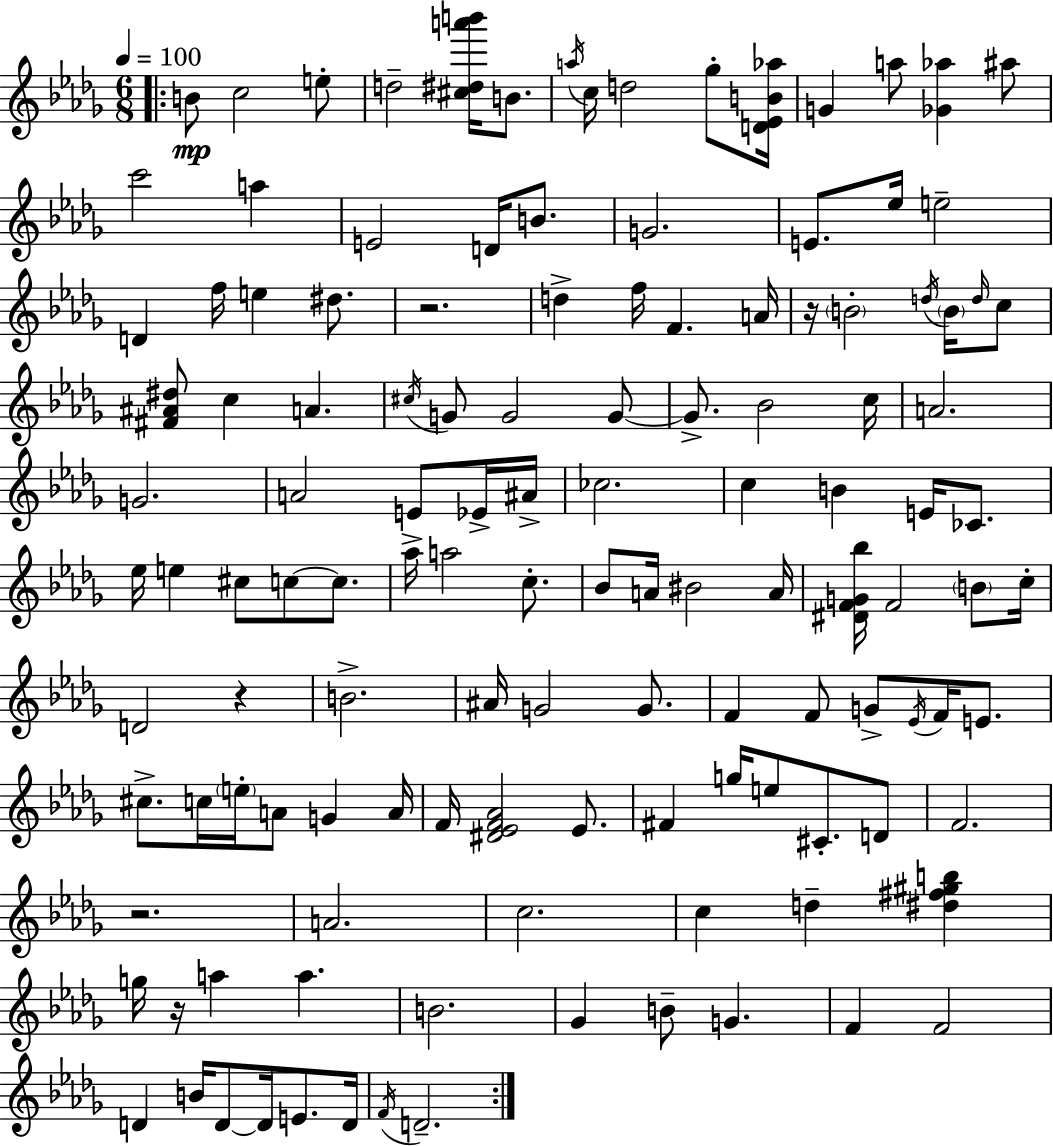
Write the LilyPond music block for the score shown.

{
  \clef treble
  \numericTimeSignature
  \time 6/8
  \key bes \minor
  \tempo 4 = 100
  \repeat volta 2 { \bar ".|:" b'8\mp c''2 e''8-. | d''2-- <cis'' dis'' a''' b'''>16 b'8. | \acciaccatura { a''16 } c''16 d''2 ges''8-. <d' ees' b' aes''>16 | g'4 a''8 <ges' aes''>4 ais''8 | \break c'''2 a''4 | e'2 d'16 b'8. | g'2. | e'8. ees''16 e''2-- | \break d'4 f''16 e''4 dis''8. | r2. | d''4-> f''16 f'4. a'16 | r16 \parenthesize b'2-. \acciaccatura { d''16 } \parenthesize b'16 \grace { d''16 } c''8 | \break <fis' ais' dis''>8 c''4 a'4. | \acciaccatura { cis''16 } g'8 g'2 g'8~ | g'8.-> bes'2 c''16 | a'2. | \break g'2. | a'2 e'8 ees'16-> ais'16-> | ces''2. | c''4 b'4 e'16 ces'8. | \break ees''16 e''4 cis''8 c''8~ c''8. | aes''16-> a''2 c''8.-. | bes'8 a'16 bis'2 a'16 | <dis' f' g' bes''>16 f'2 \parenthesize b'8 c''16-. | \break d'2 r4 | b'2.-> | ais'16 g'2 g'8. | f'4 f'8 g'8-> \acciaccatura { ees'16 } f'16 e'8. | \break cis''8.-> c''16 \parenthesize e''16-. a'8 g'4 a'16 | f'16 <dis' ees' f' aes'>2 ees'8. | fis'4 g''16 e''8 cis'8.-. d'8 | f'2. | \break r2. | a'2. | c''2. | c''4 d''4-- <dis'' fis'' gis'' b''>4 | \break g''16 r16 a''4 a''4. | b'2. | ges'4 b'8-- g'4. | f'4 f'2 | \break d'4 b'16 d'8~ d'16 e'8. d'16 | \acciaccatura { f'16 } d'2.-- | }
}